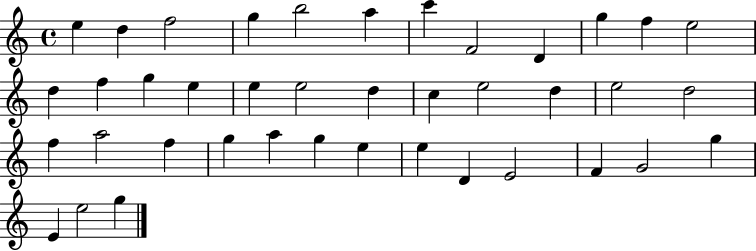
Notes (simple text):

E5/q D5/q F5/h G5/q B5/h A5/q C6/q F4/h D4/q G5/q F5/q E5/h D5/q F5/q G5/q E5/q E5/q E5/h D5/q C5/q E5/h D5/q E5/h D5/h F5/q A5/h F5/q G5/q A5/q G5/q E5/q E5/q D4/q E4/h F4/q G4/h G5/q E4/q E5/h G5/q